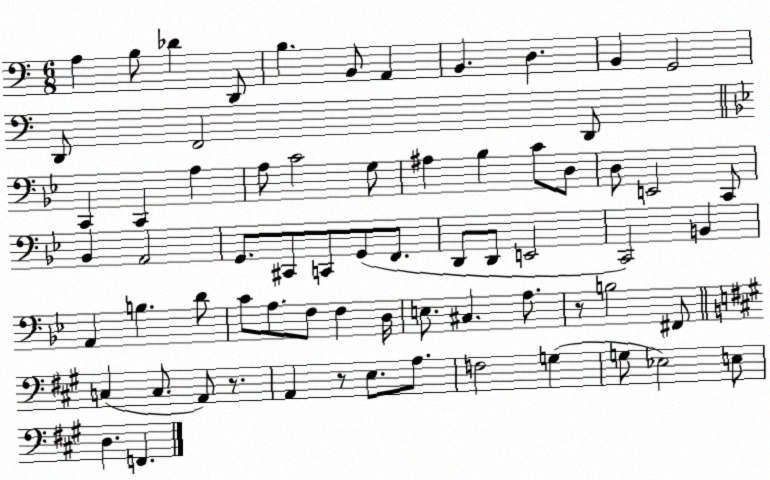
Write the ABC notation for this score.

X:1
T:
M:6/8
L:1/8
K:C clef=bass
A,2 B, _D2 =D,, | B,3 B,, A,,2 | B,,3 D,3 | B,,2 G,,4 |
D,, F,,4 D,, ||
K:Bb clef=bass
C,,2 C,,2 A,2 | A, C4 G, | ^A,2 B,2 C D, | D, =E,,4 C,, |
B,,2 A,,4 | G,,3/2 ^C,, =C,, (G,, F,,3/2 | D,, D,, =E,,4 | C,,4) =B,,2 |
A,,2 =B,3 D | C A,3/2 F, F,2 D,/2 | =E,3/2 ^C,3 A,3/2 | z =B,4 ^F,, ||
K:A clef=bass
(=C,2 =C,3/2 A,,) z3/2 | A,,2 z E,3/2 A,3/2 | =F,4 (=G,2 | =G, _E,4) =E, |
D,3 =F,,3 |]